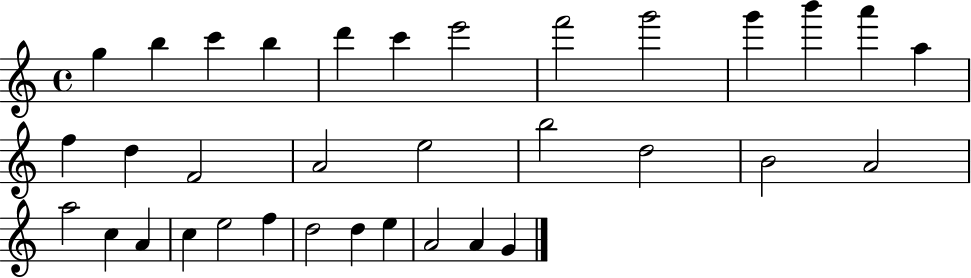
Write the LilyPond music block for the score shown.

{
  \clef treble
  \time 4/4
  \defaultTimeSignature
  \key c \major
  g''4 b''4 c'''4 b''4 | d'''4 c'''4 e'''2 | f'''2 g'''2 | g'''4 b'''4 a'''4 a''4 | \break f''4 d''4 f'2 | a'2 e''2 | b''2 d''2 | b'2 a'2 | \break a''2 c''4 a'4 | c''4 e''2 f''4 | d''2 d''4 e''4 | a'2 a'4 g'4 | \break \bar "|."
}